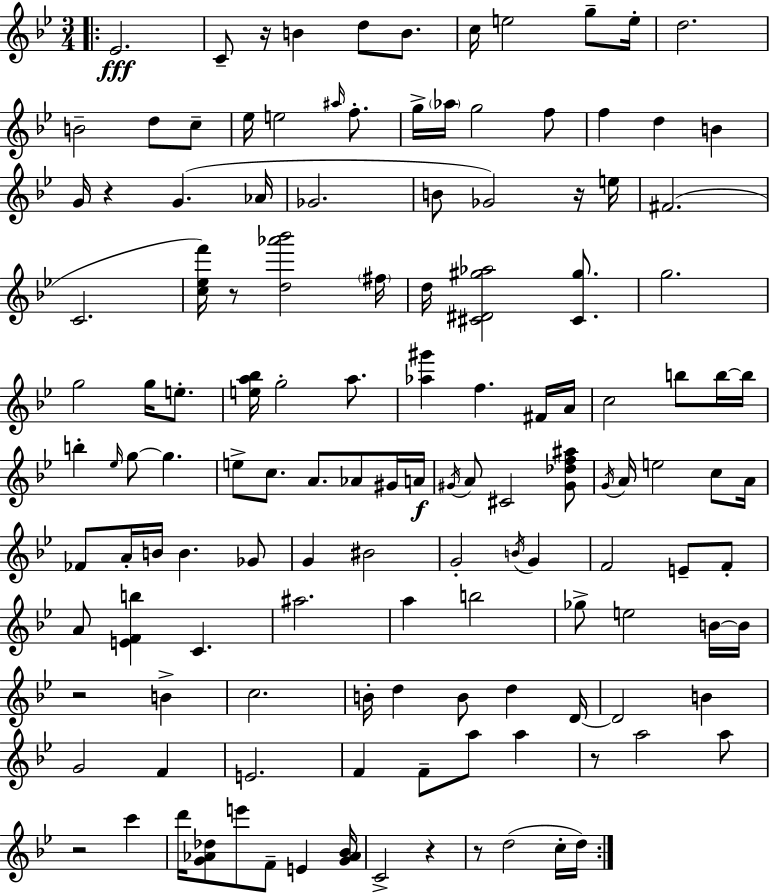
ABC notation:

X:1
T:
M:3/4
L:1/8
K:Gm
|: !fff!E6 | !tenuto!C z/2 =B2 d =B3/2 | c/2 =e4 !tenuto!g .=e/2 | d6 |
!tenuto!=B4 d !tenuto!c | e/2 =e4 {^a/2} .f3/2 | !accent!g/2 _a/2 g4 f | f2 d2 =B2 |
G/2 z2 (G3 _A/2 | _G6 | =B _G4) z/2 =e/2 | (^F6 |
C6 | [cef']/2) z [d_a'b']4 ^f/2 | d/2 [^C^D^g_a]4 [^C^g]3/2 | g6 |
g4 g/2 .=e3/2 | [=eab]/2 .g4 a3/2 | [_a^g']2 f3 ^F/2 =A/2 | c4 =b =b/2- =b/2 |
.=b2 {e/2} g- g3 | !accent!=e c3/2 A3/2 _A ^G/2 !f!=A/2 | {/^G/2} A ^C4 [^G_df^a] | {/G/2} A/2 =e4 c A/2 |
_F .A/2 =B/2 =B3 _G | G2 ^B4 | .G4 {/=B/2} G2 | F4 !tenuto!=E .F |
A [=EF=b]2 C3 | ^a6 | a2 =b4 | !accent!_g =e4 =B/2- =B/2 |
z4 !accent!=B2 | c6 | .=B/2 d2 =B d2 D/2- | D4 =B2 |
G4 F2 | =E6 | F2 !tenuto!F a a2 | z a4 a |
z4 c'2 | d'/2 [G_A_d] =e' !tenuto!F =E2 [G_AB]/2 | !accent!C4 z2 | z (d4 .c/2 d/2) :|